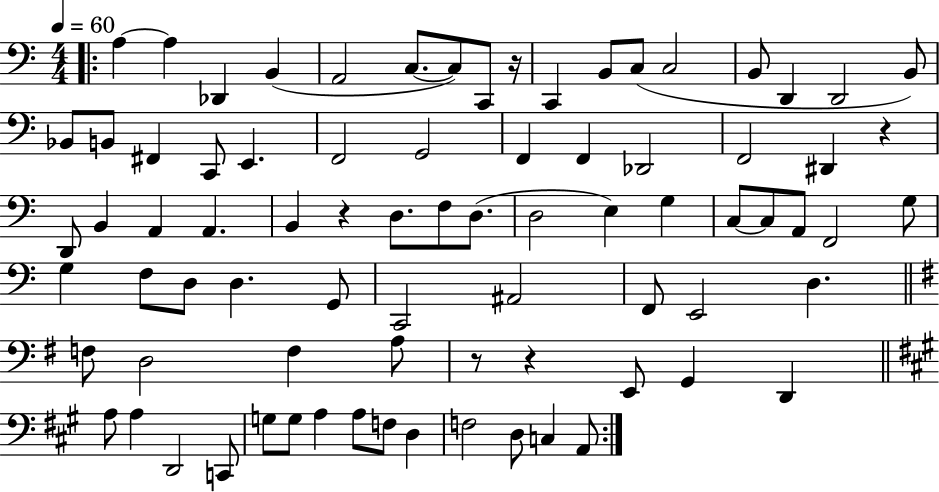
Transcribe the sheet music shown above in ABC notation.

X:1
T:
M:4/4
L:1/8
Q:1/4=60
K:C clef=bass
|: A,2- A,2 _D,,2 (B,,2 | A,,4 C,3/2- C,) C,, z/2 | C,,2 B,, (C, C,4 | B,, D,,2 D,,4 B,,) |
_B,, =B,, ^F,,2 C,, E,,3 | F,,4 G,,4 | F,,2 F,,2 _D,,4 | F,,4 ^D,,2 z2 |
D,, B,,2 A,,2 A,,3 | B,,2 z2 D,3/2 F, (D,3/2 | D,4 E,2) G,2 | C,- C, A,, F,,4 G, |
G,2 F, D, D,3 G,, | C,,4 ^A,,4 | F,, E,,4 D,3 ||
K:Em clef=bass
=F, D,4 =F,2 A, | z z2 E,, G,,2 D,,2 ||
K:A clef=bass
A, A,2 D,,4 =C,, | =G, =G, A,2 A, =F, D,2 | =F,4 D, =C,2 A,, :|